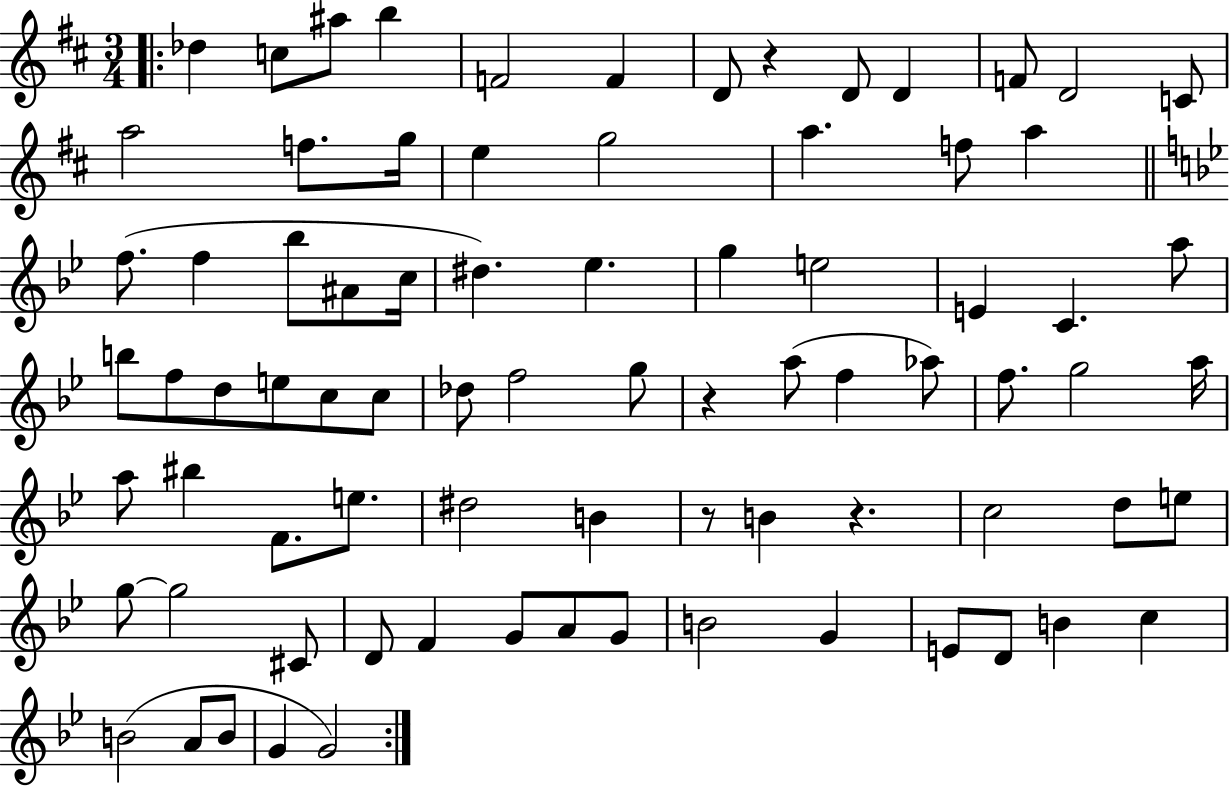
{
  \clef treble
  \numericTimeSignature
  \time 3/4
  \key d \major
  \repeat volta 2 { \bar ".|:" des''4 c''8 ais''8 b''4 | f'2 f'4 | d'8 r4 d'8 d'4 | f'8 d'2 c'8 | \break a''2 f''8. g''16 | e''4 g''2 | a''4. f''8 a''4 | \bar "||" \break \key bes \major f''8.( f''4 bes''8 ais'8 c''16 | dis''4.) ees''4. | g''4 e''2 | e'4 c'4. a''8 | \break b''8 f''8 d''8 e''8 c''8 c''8 | des''8 f''2 g''8 | r4 a''8( f''4 aes''8) | f''8. g''2 a''16 | \break a''8 bis''4 f'8. e''8. | dis''2 b'4 | r8 b'4 r4. | c''2 d''8 e''8 | \break g''8~ g''2 cis'8 | d'8 f'4 g'8 a'8 g'8 | b'2 g'4 | e'8 d'8 b'4 c''4 | \break b'2( a'8 b'8 | g'4 g'2) | }
}